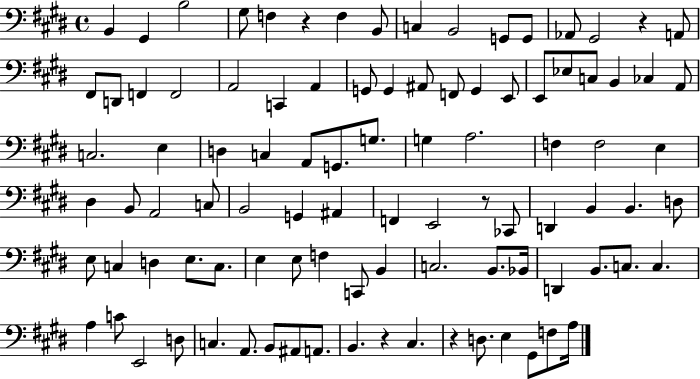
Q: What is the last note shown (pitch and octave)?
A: A3